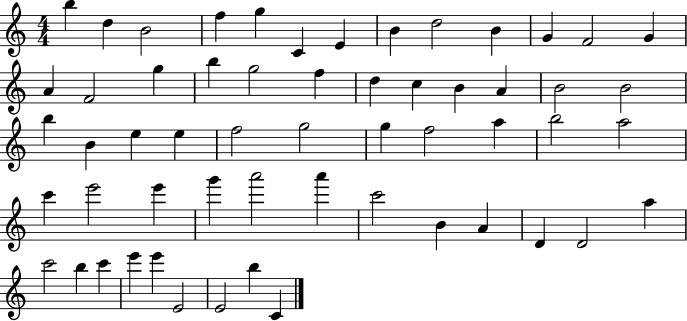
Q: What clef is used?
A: treble